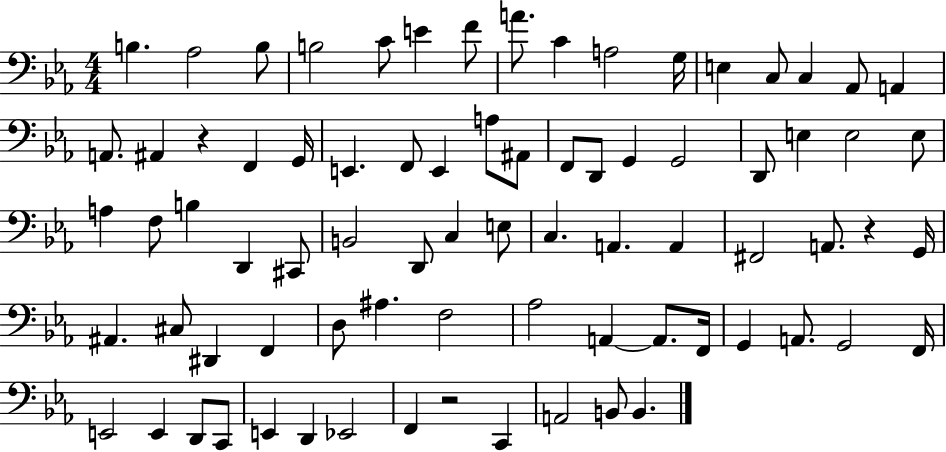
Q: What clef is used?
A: bass